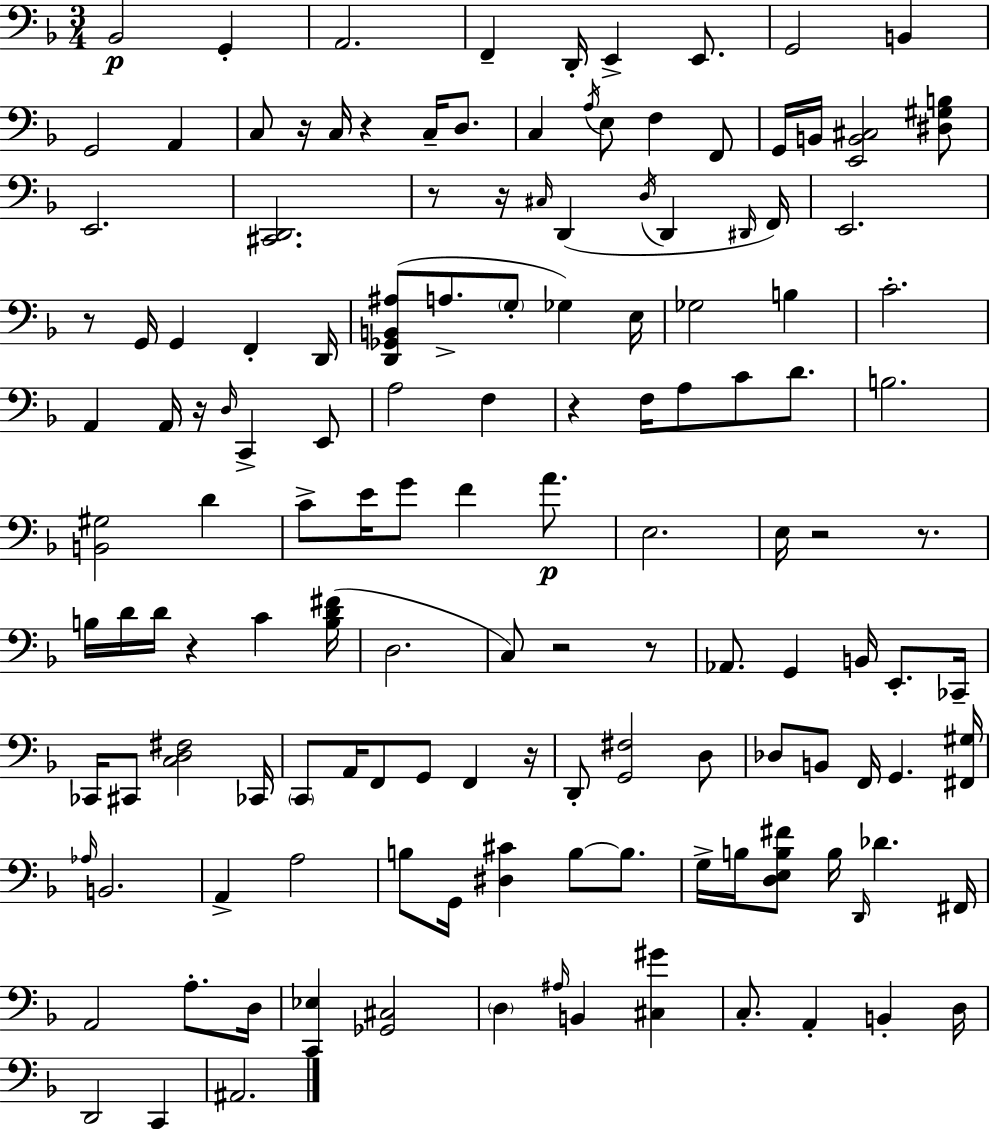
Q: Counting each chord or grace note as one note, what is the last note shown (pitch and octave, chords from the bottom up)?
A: A#2